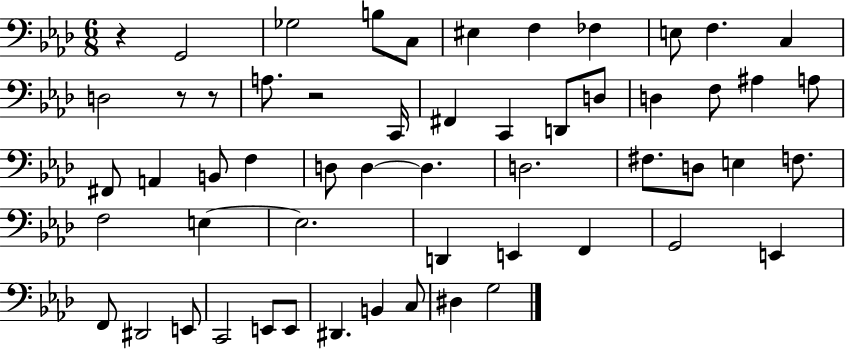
{
  \clef bass
  \numericTimeSignature
  \time 6/8
  \key aes \major
  r4 g,2 | ges2 b8 c8 | eis4 f4 fes4 | e8 f4. c4 | \break d2 r8 r8 | a8. r2 c,16 | fis,4 c,4 d,8 d8 | d4 f8 ais4 a8 | \break fis,8 a,4 b,8 f4 | d8 d4~ d4. | d2. | fis8. d8 e4 f8. | \break f2 e4~ | e2. | d,4 e,4 f,4 | g,2 e,4 | \break f,8 dis,2 e,8 | c,2 e,8 e,8 | dis,4. b,4 c8 | dis4 g2 | \break \bar "|."
}